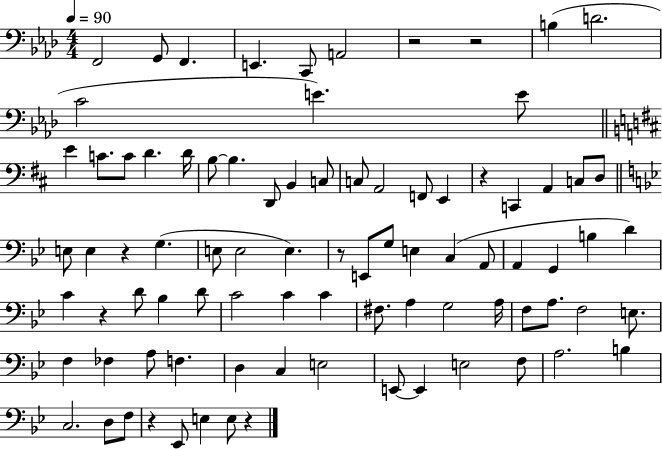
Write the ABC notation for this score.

X:1
T:
M:4/4
L:1/8
Q:1/4=90
K:Ab clef=bass
F,,4 G,, F,,3 | =E,,3 C,, =A,,4 | z4 z4 | (=B,2 =D6 |
C4 =E3) =E ||
K:D clef=bass
E2 =C3/2 =C D3 D/2 | B,- B,3 D,, B,,2 =C, | =C, A,,4 =F,, E,,2 | z2 =C,,2 A,,2 =C, D, ||
K:Bb clef=bass
=E, =E,2 z2 (G,3 | =E, =E,4 =E,3) | z =E,, G, =E,2 (C,2 A,, | A,,2 G,,2 =B,2 D2) |
C2 z2 D B,2 D | C4 C2 C2 | ^F,3/2 A,2 G,4 A,/2 | F, A,3/2 F,4 =E,3/2 |
F,2 _F,2 A, =F,3 | D,2 C,2 =E,4 | =E,,- =E,,2 =E,4 F, | A,6 =B,2 |
C,6 D, F, | z2 E,, =E,2 =E, z2 |]